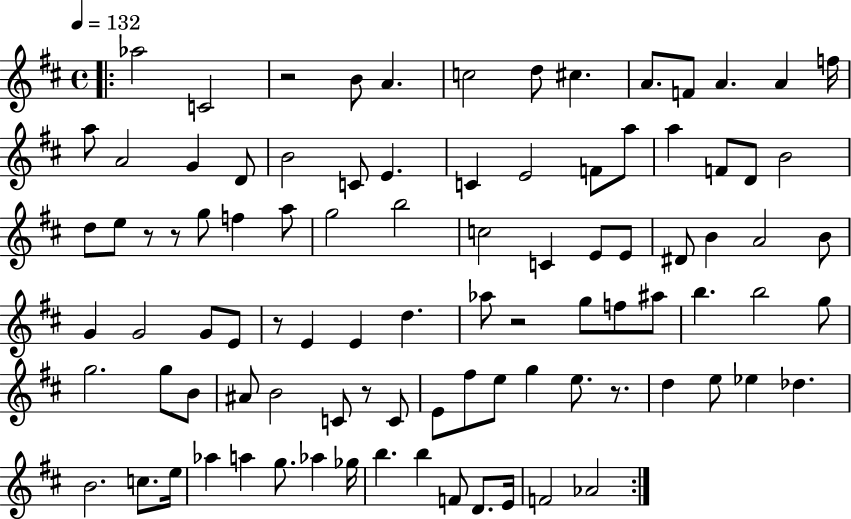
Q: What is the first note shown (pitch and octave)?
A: Ab5